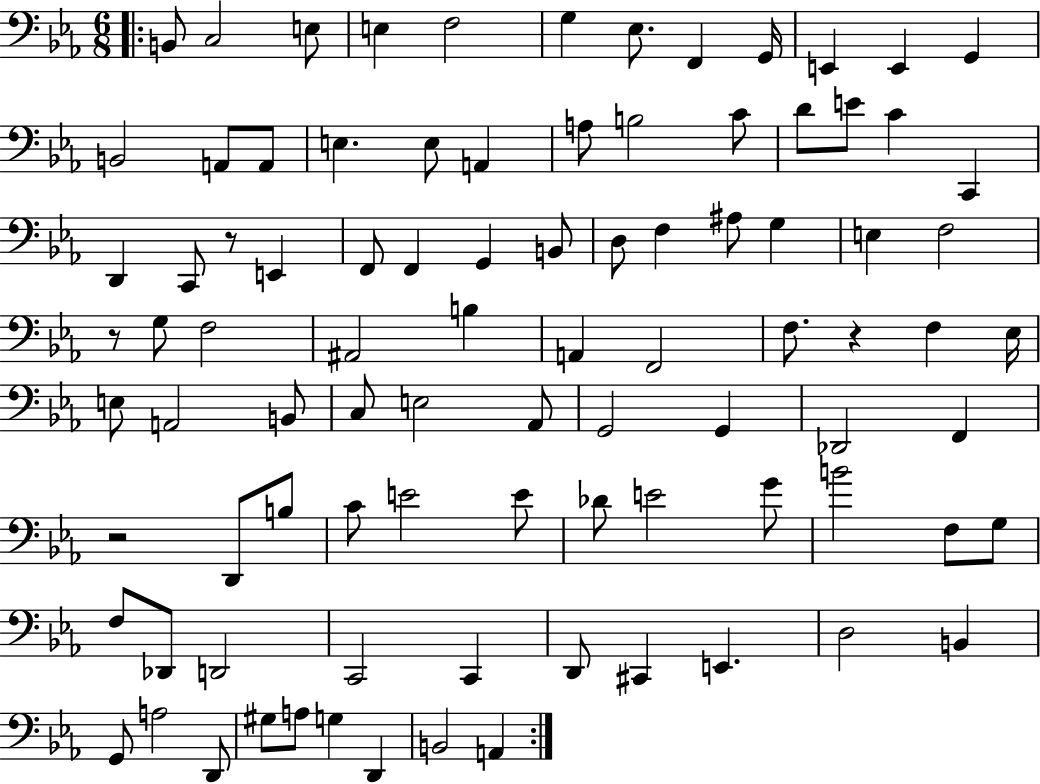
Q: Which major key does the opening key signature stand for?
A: Eb major